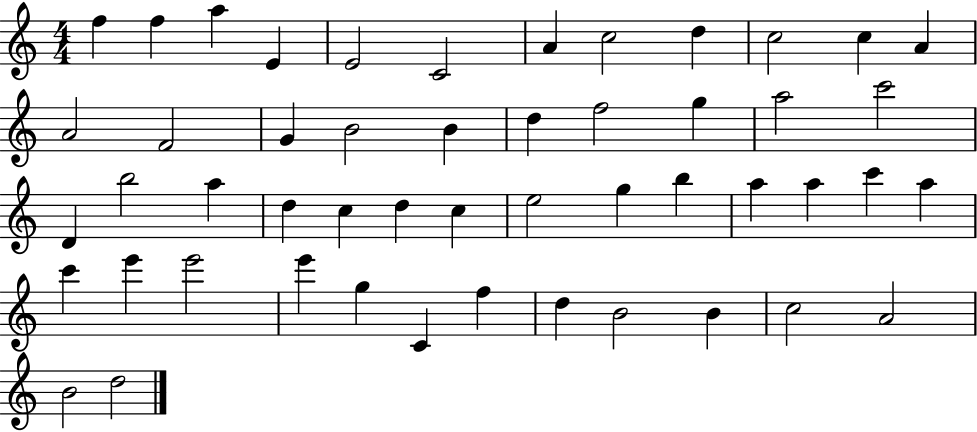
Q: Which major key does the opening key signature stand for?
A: C major